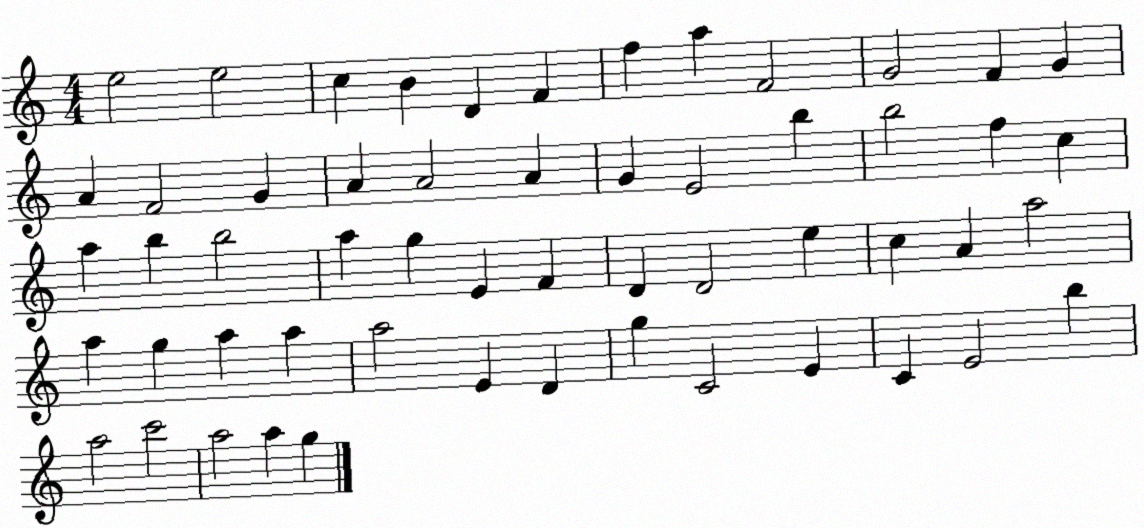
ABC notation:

X:1
T:
M:4/4
L:1/8
K:C
e4 e4 | c2 B2 D2 F2 | f2 a2 F4 | G4 F2 G2 |
A2 F4 G2 | A2 A4 A2 | G2 E4 b2 | b4 f2 c2 |
a2 b2 b4 | a2 g2 E2 F2 | D2 D4 e2 | c2 A2 a4 |
a2 g2 a2 a2 | a4 E2 D2 | g2 C4 E2 | C2 E4 b2 |
a4 c'4 | a4 a2 g2 |]